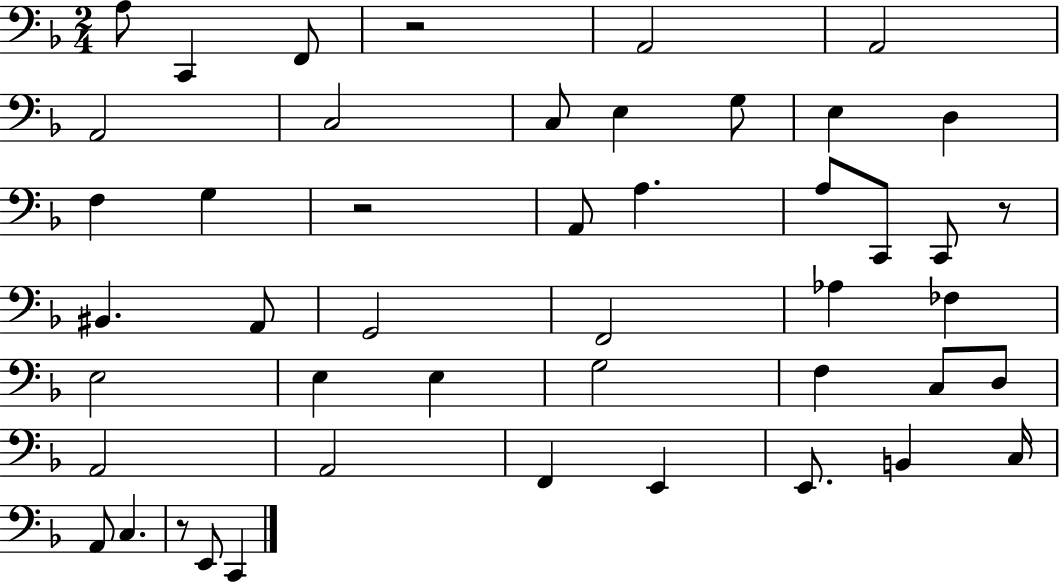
A3/e C2/q F2/e R/h A2/h A2/h A2/h C3/h C3/e E3/q G3/e E3/q D3/q F3/q G3/q R/h A2/e A3/q. A3/e C2/e C2/e R/e B#2/q. A2/e G2/h F2/h Ab3/q Fb3/q E3/h E3/q E3/q G3/h F3/q C3/e D3/e A2/h A2/h F2/q E2/q E2/e. B2/q C3/s A2/e C3/q. R/e E2/e C2/q